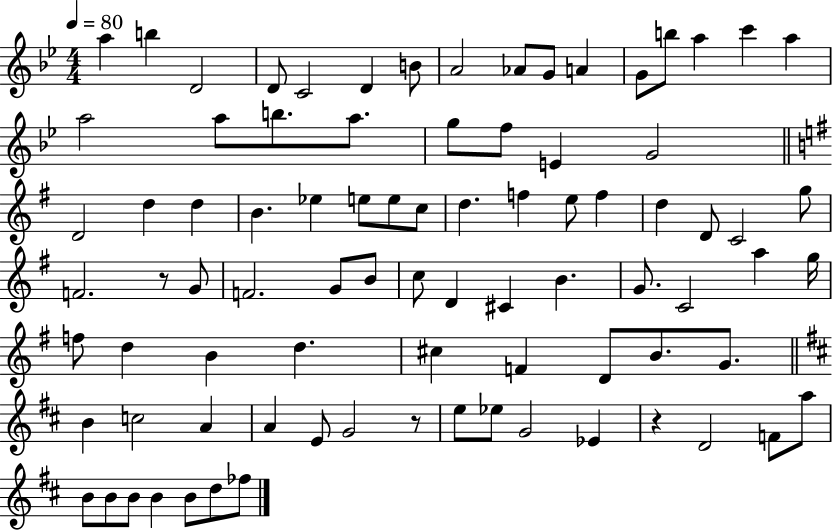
A5/q B5/q D4/h D4/e C4/h D4/q B4/e A4/h Ab4/e G4/e A4/q G4/e B5/e A5/q C6/q A5/q A5/h A5/e B5/e. A5/e. G5/e F5/e E4/q G4/h D4/h D5/q D5/q B4/q. Eb5/q E5/e E5/e C5/e D5/q. F5/q E5/e F5/q D5/q D4/e C4/h G5/e F4/h. R/e G4/e F4/h. G4/e B4/e C5/e D4/q C#4/q B4/q. G4/e. C4/h A5/q G5/s F5/e D5/q B4/q D5/q. C#5/q F4/q D4/e B4/e. G4/e. B4/q C5/h A4/q A4/q E4/e G4/h R/e E5/e Eb5/e G4/h Eb4/q R/q D4/h F4/e A5/e B4/e B4/e B4/e B4/q B4/e D5/e Fb5/e